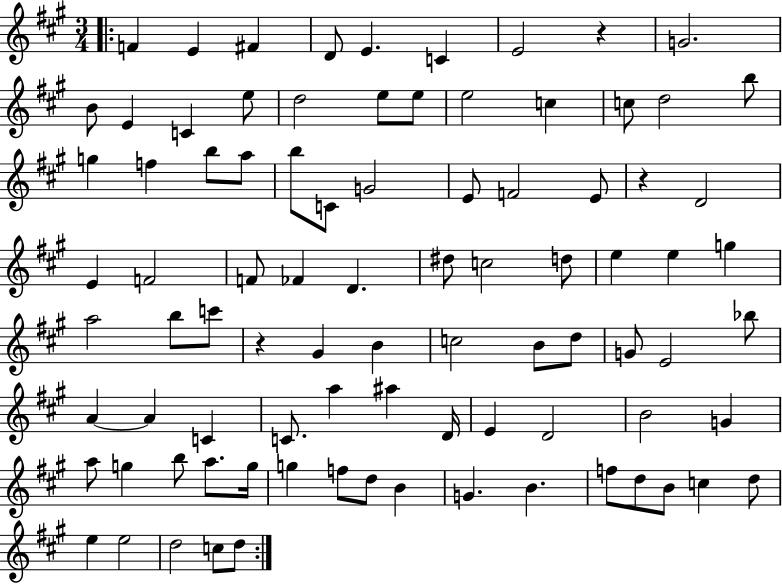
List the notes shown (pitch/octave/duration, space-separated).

F4/q E4/q F#4/q D4/e E4/q. C4/q E4/h R/q G4/h. B4/e E4/q C4/q E5/e D5/h E5/e E5/e E5/h C5/q C5/e D5/h B5/e G5/q F5/q B5/e A5/e B5/e C4/e G4/h E4/e F4/h E4/e R/q D4/h E4/q F4/h F4/e Fb4/q D4/q. D#5/e C5/h D5/e E5/q E5/q G5/q A5/h B5/e C6/e R/q G#4/q B4/q C5/h B4/e D5/e G4/e E4/h Bb5/e A4/q A4/q C4/q C4/e. A5/q A#5/q D4/s E4/q D4/h B4/h G4/q A5/e G5/q B5/e A5/e. G5/s G5/q F5/e D5/e B4/q G4/q. B4/q. F5/e D5/e B4/e C5/q D5/e E5/q E5/h D5/h C5/e D5/e